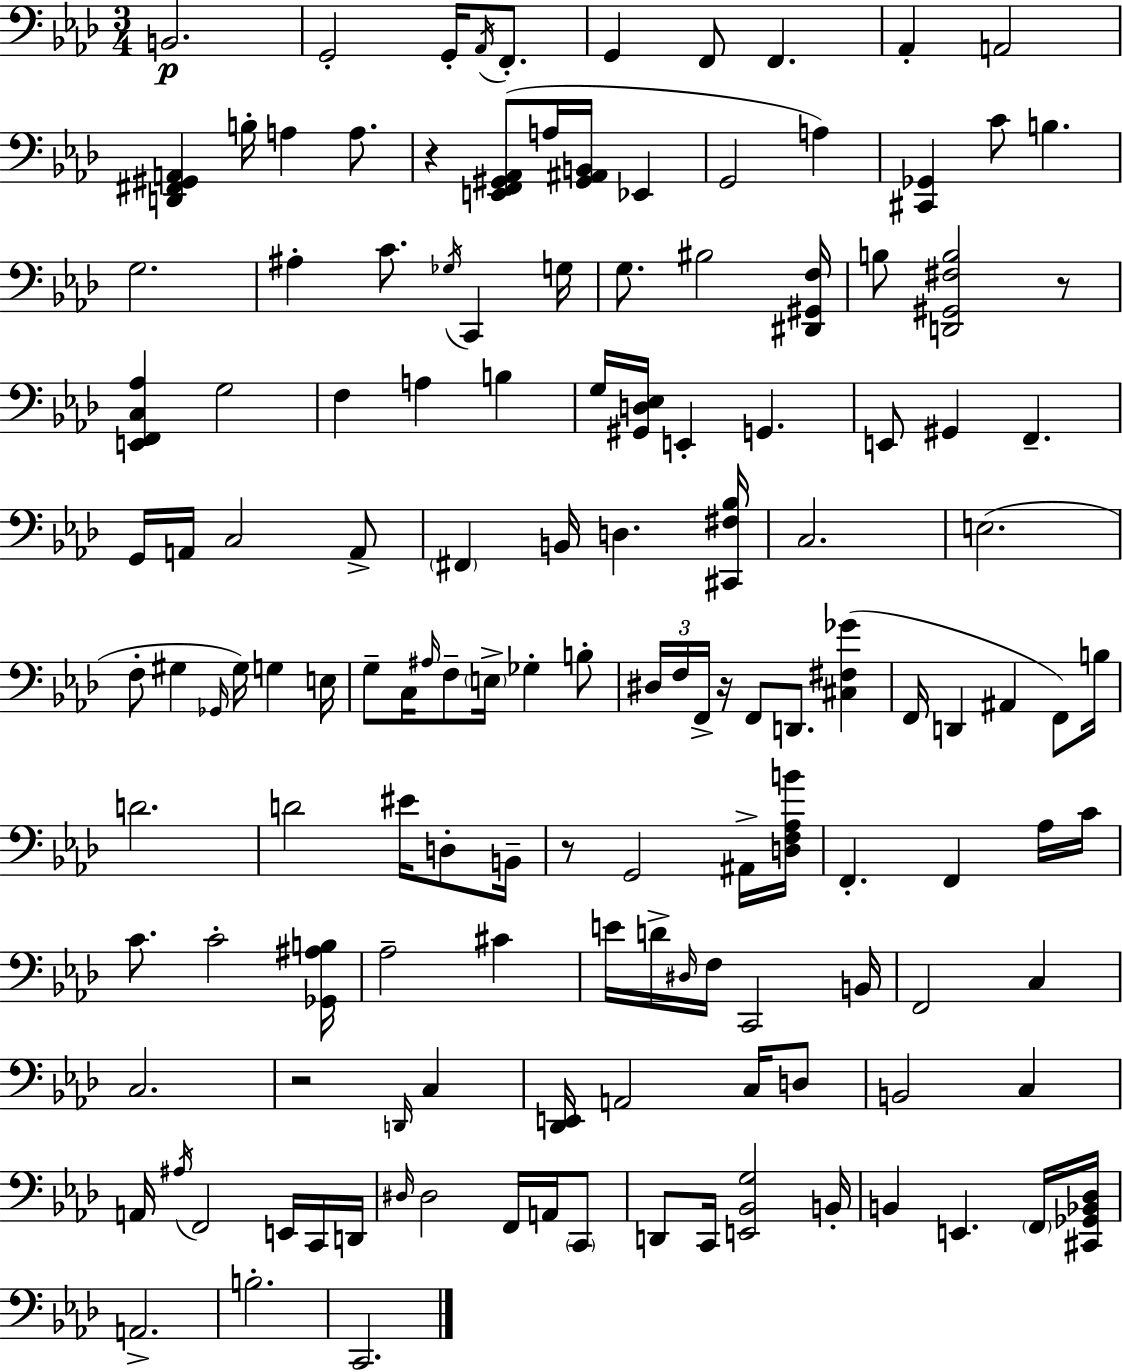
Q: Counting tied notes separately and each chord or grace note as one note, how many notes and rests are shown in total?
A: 141